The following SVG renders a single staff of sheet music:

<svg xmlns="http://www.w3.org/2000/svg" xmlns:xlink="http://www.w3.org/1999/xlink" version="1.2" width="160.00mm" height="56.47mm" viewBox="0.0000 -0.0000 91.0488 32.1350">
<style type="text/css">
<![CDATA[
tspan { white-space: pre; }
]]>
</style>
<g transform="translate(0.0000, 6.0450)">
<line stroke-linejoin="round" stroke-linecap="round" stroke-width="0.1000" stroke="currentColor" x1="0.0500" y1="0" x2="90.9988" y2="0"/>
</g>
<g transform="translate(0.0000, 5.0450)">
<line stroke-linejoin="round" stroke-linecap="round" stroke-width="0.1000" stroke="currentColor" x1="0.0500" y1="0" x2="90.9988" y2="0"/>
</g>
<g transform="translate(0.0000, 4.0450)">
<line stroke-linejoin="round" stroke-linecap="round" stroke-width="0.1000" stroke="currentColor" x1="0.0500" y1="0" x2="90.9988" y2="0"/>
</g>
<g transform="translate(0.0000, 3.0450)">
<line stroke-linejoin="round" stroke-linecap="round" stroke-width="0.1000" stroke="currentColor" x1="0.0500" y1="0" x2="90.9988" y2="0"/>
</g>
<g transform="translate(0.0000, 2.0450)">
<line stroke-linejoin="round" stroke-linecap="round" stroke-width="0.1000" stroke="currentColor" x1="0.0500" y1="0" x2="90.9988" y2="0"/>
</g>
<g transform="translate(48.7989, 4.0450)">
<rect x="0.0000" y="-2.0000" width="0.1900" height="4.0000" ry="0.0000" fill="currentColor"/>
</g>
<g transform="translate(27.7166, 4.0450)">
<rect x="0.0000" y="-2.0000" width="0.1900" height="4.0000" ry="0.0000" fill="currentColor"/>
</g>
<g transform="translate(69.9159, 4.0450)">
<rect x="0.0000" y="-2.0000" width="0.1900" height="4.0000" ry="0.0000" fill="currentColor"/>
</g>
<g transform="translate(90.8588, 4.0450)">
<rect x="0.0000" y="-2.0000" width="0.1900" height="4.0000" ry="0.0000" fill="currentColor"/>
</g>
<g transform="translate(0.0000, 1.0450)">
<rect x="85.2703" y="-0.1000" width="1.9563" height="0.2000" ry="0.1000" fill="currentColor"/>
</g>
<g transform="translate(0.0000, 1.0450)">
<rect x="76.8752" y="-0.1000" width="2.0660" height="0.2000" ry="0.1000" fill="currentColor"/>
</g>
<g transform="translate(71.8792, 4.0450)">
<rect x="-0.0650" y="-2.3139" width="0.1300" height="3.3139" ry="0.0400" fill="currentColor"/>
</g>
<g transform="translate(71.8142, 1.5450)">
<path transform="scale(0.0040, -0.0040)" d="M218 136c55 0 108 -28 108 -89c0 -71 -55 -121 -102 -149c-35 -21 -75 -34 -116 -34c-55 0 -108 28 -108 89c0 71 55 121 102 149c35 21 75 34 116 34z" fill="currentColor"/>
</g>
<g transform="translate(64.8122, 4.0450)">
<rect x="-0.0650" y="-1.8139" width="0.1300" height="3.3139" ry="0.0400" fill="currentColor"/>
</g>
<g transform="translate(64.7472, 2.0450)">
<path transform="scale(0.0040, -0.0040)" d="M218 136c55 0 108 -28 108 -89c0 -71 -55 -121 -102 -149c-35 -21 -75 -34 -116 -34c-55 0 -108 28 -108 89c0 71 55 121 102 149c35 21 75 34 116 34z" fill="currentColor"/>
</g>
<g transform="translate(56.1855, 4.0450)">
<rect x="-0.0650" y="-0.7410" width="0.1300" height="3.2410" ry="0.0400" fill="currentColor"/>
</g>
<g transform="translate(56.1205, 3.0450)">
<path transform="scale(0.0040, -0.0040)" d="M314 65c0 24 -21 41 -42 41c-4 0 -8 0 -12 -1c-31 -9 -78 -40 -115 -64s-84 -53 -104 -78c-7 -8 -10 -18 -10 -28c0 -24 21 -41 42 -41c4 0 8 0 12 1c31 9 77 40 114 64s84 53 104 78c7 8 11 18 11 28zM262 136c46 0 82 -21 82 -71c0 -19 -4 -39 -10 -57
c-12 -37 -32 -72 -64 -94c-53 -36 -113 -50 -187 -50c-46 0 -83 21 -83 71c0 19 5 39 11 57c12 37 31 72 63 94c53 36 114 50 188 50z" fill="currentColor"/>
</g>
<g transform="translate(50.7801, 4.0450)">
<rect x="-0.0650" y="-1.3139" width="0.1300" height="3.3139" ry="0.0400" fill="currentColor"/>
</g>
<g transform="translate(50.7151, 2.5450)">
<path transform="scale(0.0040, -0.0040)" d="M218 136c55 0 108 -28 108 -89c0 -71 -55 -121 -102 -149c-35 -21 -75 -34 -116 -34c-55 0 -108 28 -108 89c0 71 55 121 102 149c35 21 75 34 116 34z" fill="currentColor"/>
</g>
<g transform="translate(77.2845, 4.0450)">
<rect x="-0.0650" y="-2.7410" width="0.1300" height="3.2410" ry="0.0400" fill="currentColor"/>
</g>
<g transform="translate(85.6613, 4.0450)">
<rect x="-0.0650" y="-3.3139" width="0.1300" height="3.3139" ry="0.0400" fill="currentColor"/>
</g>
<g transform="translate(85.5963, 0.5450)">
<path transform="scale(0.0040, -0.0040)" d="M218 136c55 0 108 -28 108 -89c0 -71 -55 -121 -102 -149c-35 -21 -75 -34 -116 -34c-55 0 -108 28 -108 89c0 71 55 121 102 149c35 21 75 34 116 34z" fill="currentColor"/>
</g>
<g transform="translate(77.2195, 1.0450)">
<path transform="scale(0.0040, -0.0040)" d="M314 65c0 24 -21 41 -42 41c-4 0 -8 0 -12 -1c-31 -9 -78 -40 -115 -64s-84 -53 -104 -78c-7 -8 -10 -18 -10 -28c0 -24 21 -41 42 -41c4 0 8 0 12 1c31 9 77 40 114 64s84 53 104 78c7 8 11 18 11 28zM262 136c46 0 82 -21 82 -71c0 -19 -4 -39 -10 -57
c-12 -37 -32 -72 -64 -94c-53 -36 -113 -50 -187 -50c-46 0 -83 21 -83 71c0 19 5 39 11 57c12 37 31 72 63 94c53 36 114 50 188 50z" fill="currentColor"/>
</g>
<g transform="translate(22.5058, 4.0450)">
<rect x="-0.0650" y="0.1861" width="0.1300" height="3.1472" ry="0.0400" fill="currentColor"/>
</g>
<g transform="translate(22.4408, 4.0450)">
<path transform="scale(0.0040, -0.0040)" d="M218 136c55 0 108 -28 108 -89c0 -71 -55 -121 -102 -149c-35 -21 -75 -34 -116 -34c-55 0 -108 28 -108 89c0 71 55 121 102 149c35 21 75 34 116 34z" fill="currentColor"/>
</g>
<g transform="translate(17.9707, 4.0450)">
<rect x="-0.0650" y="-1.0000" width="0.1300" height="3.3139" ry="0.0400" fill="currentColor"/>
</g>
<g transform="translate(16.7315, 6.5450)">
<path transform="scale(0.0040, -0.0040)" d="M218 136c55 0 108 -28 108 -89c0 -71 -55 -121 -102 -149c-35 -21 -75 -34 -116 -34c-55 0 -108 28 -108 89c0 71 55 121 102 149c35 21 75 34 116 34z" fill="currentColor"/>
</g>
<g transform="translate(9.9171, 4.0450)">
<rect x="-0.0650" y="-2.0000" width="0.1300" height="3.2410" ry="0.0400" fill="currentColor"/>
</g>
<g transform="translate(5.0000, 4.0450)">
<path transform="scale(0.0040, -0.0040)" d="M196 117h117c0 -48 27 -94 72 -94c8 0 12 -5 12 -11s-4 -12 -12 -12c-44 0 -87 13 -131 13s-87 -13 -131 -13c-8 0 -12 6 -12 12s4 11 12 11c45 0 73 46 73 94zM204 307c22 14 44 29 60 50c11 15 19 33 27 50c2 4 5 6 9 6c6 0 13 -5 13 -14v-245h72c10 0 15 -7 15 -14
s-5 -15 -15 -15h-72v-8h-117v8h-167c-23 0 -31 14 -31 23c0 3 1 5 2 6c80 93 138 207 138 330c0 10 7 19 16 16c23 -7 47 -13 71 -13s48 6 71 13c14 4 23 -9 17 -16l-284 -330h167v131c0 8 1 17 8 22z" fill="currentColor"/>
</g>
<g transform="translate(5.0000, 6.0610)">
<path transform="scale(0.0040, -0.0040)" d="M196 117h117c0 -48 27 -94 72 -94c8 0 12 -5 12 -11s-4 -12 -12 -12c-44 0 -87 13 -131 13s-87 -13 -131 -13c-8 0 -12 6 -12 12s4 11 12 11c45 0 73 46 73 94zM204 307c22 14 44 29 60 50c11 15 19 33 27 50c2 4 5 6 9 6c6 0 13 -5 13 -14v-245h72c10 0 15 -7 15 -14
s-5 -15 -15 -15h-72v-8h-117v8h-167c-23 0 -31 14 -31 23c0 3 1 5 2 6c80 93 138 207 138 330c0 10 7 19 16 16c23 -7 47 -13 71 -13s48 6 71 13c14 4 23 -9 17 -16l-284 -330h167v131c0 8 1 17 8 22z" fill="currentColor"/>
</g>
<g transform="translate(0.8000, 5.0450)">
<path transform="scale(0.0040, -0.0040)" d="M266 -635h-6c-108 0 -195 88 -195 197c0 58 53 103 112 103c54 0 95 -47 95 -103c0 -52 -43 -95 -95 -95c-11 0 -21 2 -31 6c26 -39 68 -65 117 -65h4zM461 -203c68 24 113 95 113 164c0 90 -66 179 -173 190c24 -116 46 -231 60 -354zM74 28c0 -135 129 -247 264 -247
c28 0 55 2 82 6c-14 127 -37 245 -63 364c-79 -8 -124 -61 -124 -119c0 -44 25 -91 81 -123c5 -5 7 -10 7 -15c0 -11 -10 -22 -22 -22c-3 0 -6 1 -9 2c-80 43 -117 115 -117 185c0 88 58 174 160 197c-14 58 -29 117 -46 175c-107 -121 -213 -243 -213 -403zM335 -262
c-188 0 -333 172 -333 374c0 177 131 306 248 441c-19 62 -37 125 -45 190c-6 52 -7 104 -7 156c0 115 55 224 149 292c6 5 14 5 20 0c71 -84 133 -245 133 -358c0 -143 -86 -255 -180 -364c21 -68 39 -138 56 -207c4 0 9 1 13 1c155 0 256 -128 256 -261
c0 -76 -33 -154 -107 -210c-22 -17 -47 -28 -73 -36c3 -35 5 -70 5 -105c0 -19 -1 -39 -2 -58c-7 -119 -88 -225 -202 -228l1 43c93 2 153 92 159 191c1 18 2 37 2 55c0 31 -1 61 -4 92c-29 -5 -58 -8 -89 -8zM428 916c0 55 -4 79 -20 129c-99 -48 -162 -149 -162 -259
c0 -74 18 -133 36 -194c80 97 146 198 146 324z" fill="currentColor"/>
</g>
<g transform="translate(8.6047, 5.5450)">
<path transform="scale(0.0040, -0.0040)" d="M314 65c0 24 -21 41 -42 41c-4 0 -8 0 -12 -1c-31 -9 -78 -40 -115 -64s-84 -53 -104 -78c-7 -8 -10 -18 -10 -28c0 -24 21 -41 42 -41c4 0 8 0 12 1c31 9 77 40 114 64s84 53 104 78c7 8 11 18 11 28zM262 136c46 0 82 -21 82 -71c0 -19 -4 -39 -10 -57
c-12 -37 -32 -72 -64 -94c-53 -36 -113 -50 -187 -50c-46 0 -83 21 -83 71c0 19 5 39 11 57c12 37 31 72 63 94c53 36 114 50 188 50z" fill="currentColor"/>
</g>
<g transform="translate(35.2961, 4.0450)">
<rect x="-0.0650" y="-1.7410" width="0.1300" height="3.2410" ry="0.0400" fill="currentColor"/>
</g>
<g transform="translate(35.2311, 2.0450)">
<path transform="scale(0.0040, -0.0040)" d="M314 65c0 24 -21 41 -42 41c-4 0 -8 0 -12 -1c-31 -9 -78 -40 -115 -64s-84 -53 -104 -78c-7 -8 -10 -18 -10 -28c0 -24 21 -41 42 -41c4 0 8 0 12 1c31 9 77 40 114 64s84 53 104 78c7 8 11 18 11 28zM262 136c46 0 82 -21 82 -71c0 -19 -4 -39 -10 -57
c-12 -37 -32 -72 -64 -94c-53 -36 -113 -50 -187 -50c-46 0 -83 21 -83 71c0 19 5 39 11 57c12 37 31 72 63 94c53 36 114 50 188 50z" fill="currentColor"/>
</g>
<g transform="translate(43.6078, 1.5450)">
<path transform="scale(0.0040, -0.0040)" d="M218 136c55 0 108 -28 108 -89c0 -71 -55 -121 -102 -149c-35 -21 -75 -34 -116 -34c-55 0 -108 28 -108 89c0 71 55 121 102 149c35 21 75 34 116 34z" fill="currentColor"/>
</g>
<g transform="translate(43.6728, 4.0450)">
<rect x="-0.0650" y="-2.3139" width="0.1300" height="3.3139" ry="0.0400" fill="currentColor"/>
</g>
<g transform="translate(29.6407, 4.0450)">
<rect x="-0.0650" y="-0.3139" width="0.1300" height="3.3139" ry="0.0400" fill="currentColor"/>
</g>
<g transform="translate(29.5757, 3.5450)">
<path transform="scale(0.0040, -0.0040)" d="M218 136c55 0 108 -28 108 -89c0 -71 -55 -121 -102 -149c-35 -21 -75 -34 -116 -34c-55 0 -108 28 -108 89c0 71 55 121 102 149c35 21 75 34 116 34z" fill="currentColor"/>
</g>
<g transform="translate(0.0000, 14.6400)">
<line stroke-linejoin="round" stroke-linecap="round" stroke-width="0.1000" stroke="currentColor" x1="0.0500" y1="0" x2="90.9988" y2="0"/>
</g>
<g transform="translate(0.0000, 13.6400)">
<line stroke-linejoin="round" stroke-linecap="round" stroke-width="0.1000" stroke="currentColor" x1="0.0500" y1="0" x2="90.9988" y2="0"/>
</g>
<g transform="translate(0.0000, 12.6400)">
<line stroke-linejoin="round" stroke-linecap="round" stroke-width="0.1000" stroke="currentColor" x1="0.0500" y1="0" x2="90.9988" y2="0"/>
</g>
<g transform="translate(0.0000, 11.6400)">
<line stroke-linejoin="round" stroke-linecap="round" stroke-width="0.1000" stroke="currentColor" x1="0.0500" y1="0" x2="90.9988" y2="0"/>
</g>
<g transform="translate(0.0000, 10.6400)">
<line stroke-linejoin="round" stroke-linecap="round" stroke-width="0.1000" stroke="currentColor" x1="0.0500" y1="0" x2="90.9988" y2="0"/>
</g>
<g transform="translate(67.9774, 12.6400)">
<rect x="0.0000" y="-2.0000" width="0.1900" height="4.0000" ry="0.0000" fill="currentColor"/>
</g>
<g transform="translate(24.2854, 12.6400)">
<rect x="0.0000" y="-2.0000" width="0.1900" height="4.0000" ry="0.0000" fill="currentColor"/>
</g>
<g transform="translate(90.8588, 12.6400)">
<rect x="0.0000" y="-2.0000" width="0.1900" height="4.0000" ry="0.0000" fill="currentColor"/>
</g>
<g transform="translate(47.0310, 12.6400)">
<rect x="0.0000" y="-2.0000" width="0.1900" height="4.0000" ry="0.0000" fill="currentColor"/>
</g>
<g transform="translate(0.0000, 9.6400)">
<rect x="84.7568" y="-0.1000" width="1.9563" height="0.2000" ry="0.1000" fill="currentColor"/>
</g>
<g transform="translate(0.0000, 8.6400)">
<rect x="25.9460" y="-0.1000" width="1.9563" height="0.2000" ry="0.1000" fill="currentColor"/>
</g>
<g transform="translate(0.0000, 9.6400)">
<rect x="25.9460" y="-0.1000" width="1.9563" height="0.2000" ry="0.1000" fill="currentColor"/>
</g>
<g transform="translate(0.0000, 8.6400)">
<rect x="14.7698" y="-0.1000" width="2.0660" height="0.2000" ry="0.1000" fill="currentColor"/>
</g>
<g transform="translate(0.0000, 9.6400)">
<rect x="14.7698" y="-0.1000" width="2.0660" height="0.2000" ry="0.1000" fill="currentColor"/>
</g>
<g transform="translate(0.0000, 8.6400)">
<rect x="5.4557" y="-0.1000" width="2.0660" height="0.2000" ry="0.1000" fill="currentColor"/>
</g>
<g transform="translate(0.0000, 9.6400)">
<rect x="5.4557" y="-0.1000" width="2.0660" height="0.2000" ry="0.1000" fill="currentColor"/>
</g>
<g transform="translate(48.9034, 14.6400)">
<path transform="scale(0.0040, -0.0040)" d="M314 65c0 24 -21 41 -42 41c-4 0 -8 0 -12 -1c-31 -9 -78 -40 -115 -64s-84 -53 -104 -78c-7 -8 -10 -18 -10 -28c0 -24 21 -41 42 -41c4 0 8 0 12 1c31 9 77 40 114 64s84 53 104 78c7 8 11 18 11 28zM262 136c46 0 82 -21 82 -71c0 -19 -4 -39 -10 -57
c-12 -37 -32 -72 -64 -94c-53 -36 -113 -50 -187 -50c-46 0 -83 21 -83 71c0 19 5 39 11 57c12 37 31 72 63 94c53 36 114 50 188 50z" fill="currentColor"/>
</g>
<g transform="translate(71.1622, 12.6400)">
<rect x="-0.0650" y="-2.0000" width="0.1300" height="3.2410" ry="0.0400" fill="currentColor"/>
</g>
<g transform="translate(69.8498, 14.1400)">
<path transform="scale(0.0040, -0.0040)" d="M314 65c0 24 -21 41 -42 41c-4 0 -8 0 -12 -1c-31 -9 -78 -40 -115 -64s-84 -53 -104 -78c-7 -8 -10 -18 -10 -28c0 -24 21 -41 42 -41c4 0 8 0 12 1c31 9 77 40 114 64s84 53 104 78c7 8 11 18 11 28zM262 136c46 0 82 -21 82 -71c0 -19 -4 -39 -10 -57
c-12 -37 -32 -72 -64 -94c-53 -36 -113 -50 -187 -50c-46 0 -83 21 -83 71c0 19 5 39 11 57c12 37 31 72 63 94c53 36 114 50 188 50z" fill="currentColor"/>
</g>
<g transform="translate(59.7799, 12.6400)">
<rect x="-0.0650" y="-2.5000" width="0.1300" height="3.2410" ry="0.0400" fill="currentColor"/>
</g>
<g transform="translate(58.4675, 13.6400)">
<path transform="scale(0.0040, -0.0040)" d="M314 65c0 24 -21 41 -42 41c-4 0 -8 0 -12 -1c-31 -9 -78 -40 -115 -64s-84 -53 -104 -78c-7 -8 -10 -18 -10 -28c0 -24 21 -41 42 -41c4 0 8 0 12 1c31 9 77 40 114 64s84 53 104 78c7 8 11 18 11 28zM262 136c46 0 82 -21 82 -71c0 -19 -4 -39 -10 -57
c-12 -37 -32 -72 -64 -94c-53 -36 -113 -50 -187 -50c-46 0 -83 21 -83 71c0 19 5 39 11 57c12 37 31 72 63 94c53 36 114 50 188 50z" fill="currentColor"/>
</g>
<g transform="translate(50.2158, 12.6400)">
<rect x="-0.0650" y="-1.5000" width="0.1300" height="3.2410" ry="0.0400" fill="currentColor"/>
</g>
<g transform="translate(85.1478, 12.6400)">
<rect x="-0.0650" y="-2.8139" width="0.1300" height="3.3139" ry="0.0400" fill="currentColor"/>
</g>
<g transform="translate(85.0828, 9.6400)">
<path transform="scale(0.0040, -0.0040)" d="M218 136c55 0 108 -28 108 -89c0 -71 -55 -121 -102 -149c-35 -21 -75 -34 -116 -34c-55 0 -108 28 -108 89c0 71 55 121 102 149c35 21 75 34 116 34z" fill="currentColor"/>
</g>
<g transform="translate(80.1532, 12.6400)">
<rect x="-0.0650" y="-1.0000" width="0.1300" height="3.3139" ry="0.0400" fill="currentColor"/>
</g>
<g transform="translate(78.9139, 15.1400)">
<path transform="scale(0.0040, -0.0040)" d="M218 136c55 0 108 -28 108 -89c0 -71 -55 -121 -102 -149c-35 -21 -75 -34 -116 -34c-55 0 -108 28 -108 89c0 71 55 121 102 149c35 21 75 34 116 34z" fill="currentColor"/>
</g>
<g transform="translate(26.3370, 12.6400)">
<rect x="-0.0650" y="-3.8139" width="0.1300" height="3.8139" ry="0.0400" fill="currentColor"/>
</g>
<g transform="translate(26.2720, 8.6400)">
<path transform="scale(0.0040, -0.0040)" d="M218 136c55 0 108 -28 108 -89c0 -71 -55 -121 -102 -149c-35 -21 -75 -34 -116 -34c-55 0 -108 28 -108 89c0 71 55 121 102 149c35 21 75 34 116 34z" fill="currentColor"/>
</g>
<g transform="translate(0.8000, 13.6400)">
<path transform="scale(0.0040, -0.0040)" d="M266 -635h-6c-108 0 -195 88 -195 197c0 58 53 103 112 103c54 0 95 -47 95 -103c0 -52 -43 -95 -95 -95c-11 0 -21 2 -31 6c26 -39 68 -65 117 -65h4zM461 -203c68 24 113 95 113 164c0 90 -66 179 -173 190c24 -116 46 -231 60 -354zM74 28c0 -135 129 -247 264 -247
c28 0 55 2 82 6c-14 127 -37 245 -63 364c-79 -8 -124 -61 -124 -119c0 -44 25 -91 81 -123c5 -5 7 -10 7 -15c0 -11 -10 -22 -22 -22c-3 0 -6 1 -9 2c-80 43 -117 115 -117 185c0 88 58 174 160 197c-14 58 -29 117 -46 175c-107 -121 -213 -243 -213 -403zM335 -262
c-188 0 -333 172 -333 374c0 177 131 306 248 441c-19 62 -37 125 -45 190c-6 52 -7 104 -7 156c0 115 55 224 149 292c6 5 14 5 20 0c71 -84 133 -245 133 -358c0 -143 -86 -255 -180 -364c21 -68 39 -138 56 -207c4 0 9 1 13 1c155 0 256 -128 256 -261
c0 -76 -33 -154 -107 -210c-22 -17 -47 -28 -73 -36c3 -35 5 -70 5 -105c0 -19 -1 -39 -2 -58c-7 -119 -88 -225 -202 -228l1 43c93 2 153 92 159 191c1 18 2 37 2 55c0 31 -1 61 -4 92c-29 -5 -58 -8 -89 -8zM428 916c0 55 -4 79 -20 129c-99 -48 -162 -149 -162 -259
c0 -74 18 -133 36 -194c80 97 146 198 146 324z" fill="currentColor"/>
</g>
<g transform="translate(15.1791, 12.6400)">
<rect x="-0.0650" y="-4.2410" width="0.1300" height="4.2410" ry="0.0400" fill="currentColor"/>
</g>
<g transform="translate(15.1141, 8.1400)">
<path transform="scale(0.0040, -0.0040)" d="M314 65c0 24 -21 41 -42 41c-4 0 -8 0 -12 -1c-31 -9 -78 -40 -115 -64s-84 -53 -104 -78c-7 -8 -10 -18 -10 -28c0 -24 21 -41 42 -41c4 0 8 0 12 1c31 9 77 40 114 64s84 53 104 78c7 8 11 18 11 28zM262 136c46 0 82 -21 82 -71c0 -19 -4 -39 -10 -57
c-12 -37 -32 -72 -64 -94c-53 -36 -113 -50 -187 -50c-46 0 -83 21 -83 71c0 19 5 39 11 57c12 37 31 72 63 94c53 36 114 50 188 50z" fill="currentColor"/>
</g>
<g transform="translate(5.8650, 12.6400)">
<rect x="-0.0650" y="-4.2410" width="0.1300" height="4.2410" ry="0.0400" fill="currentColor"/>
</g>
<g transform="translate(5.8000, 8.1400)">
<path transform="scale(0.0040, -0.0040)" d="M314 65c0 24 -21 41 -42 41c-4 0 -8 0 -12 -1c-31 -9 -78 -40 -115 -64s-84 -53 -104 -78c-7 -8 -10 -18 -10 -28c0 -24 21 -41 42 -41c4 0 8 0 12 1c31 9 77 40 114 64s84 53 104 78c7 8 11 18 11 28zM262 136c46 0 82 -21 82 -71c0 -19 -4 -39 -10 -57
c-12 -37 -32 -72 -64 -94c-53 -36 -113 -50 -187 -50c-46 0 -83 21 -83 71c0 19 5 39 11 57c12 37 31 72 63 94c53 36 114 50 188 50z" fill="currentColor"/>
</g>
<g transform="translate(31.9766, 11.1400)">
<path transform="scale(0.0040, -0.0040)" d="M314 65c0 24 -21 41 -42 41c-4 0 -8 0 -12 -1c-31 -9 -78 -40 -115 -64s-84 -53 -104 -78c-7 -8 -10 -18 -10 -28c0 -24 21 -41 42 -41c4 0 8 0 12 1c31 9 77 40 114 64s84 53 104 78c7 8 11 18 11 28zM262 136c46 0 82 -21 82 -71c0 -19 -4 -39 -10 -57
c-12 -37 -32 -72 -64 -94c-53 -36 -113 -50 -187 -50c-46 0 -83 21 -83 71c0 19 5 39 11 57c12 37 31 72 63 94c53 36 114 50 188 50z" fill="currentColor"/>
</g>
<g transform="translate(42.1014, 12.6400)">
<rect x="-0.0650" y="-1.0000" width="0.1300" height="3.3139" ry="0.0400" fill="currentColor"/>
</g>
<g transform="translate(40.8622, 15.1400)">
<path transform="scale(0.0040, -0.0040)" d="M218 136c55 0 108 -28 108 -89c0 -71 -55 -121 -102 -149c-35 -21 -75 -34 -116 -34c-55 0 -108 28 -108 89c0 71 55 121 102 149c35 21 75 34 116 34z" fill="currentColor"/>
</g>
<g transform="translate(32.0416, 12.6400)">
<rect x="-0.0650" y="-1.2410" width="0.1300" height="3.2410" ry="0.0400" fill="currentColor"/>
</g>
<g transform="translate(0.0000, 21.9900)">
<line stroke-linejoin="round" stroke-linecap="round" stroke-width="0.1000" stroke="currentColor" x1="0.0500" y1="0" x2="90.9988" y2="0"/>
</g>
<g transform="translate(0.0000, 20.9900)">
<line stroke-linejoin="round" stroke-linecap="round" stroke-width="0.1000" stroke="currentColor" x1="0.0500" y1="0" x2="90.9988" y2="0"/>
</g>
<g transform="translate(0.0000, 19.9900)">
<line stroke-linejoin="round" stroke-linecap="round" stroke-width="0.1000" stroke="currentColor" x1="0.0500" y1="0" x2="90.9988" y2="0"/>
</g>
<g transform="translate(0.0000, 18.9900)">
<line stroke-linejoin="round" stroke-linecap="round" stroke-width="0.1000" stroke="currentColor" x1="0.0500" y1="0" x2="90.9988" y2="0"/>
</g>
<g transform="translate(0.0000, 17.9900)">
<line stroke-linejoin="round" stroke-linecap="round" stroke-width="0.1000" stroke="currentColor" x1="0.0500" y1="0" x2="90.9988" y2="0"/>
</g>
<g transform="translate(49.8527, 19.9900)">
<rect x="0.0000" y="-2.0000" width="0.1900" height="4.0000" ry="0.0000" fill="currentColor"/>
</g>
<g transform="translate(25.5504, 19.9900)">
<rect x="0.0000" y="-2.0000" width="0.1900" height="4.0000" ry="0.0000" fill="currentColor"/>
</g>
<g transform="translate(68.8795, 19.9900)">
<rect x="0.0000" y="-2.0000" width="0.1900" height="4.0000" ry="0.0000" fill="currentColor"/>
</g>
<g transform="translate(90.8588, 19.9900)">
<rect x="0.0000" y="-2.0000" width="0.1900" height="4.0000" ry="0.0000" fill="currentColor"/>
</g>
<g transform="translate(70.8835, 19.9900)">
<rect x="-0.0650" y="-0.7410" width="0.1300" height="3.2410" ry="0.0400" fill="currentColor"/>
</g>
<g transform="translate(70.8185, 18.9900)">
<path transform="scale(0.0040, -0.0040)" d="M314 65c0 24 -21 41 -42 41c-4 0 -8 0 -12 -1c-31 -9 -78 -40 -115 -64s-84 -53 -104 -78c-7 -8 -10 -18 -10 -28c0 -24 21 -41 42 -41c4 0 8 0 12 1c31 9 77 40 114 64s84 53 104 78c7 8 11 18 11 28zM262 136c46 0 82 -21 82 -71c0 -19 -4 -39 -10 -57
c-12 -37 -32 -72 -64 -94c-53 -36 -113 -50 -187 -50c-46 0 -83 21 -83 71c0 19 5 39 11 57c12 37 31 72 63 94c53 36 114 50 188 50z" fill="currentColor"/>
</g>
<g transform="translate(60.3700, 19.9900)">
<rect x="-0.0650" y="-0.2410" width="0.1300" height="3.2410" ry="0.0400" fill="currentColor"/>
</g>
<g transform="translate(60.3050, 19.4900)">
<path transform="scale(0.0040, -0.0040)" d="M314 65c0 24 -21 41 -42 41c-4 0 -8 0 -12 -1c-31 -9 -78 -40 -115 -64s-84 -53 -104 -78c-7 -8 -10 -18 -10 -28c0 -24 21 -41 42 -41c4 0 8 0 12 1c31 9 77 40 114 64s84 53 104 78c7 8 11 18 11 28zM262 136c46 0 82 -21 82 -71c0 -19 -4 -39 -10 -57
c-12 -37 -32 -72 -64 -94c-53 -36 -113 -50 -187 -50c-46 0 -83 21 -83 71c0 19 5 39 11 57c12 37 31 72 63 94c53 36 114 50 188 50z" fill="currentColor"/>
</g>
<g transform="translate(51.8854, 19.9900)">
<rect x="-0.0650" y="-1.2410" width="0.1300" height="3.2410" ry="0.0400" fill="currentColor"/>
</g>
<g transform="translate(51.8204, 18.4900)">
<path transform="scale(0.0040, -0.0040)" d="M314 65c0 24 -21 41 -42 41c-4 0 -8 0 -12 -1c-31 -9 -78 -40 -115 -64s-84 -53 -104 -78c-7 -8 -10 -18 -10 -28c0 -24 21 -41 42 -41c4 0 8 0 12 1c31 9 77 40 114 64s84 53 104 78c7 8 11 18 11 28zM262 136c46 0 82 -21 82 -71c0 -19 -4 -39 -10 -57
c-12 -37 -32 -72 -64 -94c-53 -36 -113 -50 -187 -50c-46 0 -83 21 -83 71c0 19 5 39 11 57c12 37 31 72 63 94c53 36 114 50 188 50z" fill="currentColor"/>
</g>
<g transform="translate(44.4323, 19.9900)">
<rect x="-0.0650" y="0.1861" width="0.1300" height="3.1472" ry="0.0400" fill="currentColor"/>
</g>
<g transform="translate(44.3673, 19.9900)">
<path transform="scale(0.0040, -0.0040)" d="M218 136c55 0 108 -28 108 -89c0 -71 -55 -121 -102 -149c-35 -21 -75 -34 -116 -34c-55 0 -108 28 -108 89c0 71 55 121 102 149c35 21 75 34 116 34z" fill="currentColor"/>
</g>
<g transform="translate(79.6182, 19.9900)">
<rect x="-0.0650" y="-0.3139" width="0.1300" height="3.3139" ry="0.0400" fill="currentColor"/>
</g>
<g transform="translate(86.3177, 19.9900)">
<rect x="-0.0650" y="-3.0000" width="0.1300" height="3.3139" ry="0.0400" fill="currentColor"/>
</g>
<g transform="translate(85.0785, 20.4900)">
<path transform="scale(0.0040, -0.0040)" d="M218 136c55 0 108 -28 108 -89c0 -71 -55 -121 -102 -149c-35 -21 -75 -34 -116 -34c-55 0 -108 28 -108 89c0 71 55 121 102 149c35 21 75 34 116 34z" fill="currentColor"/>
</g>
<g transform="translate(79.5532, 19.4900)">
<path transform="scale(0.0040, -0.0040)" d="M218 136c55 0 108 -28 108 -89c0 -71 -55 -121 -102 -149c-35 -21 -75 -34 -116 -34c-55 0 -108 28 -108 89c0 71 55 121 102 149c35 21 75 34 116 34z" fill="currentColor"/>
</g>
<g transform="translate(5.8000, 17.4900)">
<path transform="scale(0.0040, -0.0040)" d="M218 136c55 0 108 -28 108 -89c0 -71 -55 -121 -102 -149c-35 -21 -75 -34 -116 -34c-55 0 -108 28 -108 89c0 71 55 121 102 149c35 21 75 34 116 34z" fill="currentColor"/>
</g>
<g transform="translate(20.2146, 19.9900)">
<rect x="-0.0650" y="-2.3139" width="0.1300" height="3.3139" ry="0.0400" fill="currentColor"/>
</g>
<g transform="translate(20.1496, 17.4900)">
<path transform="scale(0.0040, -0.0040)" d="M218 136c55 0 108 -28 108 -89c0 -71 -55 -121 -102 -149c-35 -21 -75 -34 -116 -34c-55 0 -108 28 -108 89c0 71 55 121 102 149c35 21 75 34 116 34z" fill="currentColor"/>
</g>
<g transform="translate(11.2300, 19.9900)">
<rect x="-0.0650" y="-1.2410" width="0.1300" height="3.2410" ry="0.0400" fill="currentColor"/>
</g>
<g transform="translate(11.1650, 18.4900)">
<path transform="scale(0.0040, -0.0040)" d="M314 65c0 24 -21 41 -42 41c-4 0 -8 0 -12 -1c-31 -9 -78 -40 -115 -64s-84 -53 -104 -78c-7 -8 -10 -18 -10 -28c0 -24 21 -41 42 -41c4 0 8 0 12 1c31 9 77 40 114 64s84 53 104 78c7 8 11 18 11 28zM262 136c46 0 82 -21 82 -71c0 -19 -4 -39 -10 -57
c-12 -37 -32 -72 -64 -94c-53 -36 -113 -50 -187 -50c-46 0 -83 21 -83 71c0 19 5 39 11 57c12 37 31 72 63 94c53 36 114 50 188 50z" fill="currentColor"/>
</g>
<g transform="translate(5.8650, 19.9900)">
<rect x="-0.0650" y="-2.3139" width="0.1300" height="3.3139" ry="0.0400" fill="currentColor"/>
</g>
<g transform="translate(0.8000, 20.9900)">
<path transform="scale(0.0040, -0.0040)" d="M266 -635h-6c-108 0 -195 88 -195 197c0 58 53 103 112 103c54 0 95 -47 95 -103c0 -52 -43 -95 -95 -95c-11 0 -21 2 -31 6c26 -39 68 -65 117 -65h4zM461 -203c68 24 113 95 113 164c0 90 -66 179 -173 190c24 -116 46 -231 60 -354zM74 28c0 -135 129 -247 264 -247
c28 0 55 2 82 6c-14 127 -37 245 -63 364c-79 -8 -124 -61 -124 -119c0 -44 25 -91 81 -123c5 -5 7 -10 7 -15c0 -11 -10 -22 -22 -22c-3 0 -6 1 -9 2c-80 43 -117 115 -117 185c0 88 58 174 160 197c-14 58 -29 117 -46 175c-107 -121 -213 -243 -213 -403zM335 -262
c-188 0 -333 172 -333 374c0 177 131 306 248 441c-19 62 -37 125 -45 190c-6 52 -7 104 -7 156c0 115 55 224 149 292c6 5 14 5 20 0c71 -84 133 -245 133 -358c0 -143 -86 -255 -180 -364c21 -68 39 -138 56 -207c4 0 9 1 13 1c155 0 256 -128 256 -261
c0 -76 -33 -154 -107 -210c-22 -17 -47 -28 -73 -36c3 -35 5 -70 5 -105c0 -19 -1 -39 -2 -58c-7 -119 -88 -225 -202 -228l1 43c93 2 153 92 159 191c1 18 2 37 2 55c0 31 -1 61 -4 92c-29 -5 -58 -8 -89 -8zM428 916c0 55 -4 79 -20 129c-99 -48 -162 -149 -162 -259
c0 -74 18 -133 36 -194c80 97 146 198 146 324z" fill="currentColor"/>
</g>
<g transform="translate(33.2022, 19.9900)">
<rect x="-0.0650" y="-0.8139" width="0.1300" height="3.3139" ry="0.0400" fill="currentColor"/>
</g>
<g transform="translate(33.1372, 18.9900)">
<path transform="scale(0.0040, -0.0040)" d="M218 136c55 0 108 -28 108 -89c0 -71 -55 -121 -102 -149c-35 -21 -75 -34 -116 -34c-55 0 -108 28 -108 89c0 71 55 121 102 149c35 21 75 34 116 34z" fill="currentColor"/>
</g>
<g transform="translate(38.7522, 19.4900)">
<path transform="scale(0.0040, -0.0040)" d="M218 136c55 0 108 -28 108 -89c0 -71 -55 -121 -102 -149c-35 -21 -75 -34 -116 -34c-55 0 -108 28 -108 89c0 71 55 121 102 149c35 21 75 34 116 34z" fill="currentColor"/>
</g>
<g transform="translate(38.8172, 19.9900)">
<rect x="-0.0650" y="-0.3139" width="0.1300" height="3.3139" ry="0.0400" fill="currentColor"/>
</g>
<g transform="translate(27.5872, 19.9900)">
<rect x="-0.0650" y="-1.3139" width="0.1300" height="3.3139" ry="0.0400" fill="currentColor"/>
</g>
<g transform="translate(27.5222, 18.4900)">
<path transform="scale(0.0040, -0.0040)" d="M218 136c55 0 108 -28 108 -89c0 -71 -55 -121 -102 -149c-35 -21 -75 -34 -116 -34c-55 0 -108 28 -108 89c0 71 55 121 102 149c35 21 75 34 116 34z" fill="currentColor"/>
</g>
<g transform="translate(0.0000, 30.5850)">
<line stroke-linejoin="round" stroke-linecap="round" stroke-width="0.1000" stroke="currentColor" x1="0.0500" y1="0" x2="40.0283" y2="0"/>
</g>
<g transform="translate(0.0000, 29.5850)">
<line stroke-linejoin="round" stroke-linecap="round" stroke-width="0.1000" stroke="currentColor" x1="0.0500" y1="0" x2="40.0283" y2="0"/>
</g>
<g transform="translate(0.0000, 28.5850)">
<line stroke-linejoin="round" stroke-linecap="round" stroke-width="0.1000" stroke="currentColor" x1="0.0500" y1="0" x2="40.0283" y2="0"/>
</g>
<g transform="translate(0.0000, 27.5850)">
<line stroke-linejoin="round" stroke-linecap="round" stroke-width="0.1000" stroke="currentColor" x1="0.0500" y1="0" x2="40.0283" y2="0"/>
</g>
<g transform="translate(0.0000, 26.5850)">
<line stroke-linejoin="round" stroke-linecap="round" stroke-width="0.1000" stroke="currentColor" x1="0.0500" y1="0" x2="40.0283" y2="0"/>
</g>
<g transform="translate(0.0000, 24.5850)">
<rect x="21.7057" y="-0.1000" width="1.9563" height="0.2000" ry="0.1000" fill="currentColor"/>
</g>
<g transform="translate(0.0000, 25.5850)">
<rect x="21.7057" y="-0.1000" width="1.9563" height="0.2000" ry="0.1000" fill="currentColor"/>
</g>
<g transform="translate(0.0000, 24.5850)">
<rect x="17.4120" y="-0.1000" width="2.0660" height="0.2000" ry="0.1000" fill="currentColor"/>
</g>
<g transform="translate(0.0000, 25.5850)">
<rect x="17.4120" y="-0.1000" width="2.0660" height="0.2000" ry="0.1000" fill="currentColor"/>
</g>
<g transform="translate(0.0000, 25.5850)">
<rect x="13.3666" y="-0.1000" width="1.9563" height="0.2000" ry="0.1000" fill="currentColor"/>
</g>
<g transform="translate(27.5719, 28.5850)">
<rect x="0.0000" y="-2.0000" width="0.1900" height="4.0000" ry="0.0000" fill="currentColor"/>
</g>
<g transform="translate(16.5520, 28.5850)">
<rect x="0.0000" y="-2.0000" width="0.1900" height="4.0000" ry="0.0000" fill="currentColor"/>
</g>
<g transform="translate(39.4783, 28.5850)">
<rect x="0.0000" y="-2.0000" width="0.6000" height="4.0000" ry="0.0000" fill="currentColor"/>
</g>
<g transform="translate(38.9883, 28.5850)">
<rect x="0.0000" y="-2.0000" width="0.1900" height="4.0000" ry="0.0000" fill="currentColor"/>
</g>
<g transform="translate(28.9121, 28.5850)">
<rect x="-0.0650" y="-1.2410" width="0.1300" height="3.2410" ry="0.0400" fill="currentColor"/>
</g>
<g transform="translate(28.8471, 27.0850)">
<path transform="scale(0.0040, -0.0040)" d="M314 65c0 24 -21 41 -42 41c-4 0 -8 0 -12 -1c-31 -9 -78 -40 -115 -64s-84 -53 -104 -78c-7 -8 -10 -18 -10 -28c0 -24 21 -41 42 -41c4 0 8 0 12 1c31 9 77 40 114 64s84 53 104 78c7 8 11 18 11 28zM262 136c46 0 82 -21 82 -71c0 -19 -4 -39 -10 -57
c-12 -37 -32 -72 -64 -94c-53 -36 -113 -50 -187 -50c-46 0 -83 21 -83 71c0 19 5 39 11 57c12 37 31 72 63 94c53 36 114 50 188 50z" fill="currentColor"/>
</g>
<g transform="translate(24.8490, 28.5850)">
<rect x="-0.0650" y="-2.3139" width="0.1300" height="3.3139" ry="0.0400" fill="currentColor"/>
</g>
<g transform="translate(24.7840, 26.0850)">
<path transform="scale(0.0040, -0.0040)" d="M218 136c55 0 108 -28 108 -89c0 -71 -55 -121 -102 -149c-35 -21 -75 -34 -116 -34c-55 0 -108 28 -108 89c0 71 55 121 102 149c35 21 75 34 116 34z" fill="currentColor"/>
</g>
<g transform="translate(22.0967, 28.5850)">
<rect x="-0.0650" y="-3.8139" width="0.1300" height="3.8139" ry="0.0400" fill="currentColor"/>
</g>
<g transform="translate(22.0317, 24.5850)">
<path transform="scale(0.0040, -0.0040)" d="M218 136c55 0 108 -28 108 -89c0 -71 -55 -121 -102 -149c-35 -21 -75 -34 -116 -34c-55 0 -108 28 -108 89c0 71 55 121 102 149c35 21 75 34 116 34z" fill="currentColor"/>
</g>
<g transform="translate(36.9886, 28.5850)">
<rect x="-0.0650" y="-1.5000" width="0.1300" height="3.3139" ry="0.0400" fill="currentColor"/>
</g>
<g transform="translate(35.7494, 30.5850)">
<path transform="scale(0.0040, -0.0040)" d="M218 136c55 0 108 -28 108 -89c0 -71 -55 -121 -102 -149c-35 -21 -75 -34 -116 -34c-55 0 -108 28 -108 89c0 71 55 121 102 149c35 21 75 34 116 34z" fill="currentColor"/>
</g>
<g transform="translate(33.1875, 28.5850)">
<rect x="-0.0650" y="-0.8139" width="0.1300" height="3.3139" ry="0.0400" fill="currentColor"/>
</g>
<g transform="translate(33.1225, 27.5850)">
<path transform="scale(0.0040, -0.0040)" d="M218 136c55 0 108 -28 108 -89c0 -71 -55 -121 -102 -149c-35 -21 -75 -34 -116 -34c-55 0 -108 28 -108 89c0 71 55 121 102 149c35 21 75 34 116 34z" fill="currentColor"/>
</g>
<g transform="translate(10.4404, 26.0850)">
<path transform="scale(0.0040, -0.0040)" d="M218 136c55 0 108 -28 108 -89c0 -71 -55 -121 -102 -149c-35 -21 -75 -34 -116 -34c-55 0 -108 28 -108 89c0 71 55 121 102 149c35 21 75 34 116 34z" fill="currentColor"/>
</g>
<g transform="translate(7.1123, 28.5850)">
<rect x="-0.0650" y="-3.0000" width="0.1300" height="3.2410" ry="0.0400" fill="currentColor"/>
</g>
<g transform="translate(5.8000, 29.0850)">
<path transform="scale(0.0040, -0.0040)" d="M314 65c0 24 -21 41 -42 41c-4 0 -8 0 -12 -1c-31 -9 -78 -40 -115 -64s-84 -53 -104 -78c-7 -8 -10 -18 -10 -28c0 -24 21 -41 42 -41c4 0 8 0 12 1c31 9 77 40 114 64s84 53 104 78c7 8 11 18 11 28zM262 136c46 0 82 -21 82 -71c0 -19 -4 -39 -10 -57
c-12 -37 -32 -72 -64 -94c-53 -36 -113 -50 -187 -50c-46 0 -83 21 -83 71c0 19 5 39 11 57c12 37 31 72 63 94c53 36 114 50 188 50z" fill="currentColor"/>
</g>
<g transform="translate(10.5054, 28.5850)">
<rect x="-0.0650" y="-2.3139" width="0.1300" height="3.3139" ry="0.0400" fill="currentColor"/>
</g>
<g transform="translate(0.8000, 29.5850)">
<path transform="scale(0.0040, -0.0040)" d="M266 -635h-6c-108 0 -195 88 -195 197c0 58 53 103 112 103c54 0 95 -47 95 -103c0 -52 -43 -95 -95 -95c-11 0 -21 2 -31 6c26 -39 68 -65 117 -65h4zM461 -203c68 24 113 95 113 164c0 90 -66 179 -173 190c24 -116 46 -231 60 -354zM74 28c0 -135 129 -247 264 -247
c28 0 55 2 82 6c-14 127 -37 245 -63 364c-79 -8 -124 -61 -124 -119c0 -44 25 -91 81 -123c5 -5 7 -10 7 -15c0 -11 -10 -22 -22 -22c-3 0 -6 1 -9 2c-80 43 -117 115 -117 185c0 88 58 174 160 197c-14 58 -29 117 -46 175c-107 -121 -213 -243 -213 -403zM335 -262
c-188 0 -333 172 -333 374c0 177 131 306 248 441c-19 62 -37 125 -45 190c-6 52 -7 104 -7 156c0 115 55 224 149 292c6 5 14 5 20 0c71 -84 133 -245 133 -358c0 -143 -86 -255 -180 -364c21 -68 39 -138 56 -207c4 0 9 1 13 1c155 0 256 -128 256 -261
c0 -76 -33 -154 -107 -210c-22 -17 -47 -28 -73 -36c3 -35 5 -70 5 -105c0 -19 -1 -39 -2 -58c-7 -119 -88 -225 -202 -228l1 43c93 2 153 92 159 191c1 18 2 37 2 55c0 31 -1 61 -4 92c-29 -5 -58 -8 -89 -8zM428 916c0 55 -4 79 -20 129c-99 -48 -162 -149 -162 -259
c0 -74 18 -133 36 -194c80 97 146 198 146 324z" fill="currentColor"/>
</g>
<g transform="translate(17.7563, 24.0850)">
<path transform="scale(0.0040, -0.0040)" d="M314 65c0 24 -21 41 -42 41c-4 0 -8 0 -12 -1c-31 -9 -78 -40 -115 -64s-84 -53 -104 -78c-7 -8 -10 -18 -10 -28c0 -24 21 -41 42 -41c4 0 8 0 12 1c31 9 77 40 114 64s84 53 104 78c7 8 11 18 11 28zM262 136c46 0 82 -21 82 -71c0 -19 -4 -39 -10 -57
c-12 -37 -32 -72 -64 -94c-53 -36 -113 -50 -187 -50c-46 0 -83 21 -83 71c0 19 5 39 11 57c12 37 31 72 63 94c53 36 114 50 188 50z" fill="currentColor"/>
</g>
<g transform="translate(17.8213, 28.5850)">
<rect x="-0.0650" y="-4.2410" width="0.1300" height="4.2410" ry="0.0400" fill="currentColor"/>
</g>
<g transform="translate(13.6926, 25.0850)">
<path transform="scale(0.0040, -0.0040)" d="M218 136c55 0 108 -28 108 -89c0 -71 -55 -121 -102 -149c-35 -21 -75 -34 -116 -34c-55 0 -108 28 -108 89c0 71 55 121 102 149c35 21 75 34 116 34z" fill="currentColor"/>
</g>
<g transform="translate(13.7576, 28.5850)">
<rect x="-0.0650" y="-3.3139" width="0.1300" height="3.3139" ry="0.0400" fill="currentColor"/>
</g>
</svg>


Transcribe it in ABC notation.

X:1
T:
M:4/4
L:1/8
K:C
F4 D2 B2 | c2 f4 g2 | e2 d4 f2 | g2 a4 b2 |
d'4 d'4 | c'2 e4 D2 | E4 G4 | F4 D2 a2 |
g2 e4 g2 | e2 d2 c2 B2 | e4 c4 | d4 c2 A2 |
A4 g2 b2 | d'4 c'2 g2 | e4 d2 E2 |]